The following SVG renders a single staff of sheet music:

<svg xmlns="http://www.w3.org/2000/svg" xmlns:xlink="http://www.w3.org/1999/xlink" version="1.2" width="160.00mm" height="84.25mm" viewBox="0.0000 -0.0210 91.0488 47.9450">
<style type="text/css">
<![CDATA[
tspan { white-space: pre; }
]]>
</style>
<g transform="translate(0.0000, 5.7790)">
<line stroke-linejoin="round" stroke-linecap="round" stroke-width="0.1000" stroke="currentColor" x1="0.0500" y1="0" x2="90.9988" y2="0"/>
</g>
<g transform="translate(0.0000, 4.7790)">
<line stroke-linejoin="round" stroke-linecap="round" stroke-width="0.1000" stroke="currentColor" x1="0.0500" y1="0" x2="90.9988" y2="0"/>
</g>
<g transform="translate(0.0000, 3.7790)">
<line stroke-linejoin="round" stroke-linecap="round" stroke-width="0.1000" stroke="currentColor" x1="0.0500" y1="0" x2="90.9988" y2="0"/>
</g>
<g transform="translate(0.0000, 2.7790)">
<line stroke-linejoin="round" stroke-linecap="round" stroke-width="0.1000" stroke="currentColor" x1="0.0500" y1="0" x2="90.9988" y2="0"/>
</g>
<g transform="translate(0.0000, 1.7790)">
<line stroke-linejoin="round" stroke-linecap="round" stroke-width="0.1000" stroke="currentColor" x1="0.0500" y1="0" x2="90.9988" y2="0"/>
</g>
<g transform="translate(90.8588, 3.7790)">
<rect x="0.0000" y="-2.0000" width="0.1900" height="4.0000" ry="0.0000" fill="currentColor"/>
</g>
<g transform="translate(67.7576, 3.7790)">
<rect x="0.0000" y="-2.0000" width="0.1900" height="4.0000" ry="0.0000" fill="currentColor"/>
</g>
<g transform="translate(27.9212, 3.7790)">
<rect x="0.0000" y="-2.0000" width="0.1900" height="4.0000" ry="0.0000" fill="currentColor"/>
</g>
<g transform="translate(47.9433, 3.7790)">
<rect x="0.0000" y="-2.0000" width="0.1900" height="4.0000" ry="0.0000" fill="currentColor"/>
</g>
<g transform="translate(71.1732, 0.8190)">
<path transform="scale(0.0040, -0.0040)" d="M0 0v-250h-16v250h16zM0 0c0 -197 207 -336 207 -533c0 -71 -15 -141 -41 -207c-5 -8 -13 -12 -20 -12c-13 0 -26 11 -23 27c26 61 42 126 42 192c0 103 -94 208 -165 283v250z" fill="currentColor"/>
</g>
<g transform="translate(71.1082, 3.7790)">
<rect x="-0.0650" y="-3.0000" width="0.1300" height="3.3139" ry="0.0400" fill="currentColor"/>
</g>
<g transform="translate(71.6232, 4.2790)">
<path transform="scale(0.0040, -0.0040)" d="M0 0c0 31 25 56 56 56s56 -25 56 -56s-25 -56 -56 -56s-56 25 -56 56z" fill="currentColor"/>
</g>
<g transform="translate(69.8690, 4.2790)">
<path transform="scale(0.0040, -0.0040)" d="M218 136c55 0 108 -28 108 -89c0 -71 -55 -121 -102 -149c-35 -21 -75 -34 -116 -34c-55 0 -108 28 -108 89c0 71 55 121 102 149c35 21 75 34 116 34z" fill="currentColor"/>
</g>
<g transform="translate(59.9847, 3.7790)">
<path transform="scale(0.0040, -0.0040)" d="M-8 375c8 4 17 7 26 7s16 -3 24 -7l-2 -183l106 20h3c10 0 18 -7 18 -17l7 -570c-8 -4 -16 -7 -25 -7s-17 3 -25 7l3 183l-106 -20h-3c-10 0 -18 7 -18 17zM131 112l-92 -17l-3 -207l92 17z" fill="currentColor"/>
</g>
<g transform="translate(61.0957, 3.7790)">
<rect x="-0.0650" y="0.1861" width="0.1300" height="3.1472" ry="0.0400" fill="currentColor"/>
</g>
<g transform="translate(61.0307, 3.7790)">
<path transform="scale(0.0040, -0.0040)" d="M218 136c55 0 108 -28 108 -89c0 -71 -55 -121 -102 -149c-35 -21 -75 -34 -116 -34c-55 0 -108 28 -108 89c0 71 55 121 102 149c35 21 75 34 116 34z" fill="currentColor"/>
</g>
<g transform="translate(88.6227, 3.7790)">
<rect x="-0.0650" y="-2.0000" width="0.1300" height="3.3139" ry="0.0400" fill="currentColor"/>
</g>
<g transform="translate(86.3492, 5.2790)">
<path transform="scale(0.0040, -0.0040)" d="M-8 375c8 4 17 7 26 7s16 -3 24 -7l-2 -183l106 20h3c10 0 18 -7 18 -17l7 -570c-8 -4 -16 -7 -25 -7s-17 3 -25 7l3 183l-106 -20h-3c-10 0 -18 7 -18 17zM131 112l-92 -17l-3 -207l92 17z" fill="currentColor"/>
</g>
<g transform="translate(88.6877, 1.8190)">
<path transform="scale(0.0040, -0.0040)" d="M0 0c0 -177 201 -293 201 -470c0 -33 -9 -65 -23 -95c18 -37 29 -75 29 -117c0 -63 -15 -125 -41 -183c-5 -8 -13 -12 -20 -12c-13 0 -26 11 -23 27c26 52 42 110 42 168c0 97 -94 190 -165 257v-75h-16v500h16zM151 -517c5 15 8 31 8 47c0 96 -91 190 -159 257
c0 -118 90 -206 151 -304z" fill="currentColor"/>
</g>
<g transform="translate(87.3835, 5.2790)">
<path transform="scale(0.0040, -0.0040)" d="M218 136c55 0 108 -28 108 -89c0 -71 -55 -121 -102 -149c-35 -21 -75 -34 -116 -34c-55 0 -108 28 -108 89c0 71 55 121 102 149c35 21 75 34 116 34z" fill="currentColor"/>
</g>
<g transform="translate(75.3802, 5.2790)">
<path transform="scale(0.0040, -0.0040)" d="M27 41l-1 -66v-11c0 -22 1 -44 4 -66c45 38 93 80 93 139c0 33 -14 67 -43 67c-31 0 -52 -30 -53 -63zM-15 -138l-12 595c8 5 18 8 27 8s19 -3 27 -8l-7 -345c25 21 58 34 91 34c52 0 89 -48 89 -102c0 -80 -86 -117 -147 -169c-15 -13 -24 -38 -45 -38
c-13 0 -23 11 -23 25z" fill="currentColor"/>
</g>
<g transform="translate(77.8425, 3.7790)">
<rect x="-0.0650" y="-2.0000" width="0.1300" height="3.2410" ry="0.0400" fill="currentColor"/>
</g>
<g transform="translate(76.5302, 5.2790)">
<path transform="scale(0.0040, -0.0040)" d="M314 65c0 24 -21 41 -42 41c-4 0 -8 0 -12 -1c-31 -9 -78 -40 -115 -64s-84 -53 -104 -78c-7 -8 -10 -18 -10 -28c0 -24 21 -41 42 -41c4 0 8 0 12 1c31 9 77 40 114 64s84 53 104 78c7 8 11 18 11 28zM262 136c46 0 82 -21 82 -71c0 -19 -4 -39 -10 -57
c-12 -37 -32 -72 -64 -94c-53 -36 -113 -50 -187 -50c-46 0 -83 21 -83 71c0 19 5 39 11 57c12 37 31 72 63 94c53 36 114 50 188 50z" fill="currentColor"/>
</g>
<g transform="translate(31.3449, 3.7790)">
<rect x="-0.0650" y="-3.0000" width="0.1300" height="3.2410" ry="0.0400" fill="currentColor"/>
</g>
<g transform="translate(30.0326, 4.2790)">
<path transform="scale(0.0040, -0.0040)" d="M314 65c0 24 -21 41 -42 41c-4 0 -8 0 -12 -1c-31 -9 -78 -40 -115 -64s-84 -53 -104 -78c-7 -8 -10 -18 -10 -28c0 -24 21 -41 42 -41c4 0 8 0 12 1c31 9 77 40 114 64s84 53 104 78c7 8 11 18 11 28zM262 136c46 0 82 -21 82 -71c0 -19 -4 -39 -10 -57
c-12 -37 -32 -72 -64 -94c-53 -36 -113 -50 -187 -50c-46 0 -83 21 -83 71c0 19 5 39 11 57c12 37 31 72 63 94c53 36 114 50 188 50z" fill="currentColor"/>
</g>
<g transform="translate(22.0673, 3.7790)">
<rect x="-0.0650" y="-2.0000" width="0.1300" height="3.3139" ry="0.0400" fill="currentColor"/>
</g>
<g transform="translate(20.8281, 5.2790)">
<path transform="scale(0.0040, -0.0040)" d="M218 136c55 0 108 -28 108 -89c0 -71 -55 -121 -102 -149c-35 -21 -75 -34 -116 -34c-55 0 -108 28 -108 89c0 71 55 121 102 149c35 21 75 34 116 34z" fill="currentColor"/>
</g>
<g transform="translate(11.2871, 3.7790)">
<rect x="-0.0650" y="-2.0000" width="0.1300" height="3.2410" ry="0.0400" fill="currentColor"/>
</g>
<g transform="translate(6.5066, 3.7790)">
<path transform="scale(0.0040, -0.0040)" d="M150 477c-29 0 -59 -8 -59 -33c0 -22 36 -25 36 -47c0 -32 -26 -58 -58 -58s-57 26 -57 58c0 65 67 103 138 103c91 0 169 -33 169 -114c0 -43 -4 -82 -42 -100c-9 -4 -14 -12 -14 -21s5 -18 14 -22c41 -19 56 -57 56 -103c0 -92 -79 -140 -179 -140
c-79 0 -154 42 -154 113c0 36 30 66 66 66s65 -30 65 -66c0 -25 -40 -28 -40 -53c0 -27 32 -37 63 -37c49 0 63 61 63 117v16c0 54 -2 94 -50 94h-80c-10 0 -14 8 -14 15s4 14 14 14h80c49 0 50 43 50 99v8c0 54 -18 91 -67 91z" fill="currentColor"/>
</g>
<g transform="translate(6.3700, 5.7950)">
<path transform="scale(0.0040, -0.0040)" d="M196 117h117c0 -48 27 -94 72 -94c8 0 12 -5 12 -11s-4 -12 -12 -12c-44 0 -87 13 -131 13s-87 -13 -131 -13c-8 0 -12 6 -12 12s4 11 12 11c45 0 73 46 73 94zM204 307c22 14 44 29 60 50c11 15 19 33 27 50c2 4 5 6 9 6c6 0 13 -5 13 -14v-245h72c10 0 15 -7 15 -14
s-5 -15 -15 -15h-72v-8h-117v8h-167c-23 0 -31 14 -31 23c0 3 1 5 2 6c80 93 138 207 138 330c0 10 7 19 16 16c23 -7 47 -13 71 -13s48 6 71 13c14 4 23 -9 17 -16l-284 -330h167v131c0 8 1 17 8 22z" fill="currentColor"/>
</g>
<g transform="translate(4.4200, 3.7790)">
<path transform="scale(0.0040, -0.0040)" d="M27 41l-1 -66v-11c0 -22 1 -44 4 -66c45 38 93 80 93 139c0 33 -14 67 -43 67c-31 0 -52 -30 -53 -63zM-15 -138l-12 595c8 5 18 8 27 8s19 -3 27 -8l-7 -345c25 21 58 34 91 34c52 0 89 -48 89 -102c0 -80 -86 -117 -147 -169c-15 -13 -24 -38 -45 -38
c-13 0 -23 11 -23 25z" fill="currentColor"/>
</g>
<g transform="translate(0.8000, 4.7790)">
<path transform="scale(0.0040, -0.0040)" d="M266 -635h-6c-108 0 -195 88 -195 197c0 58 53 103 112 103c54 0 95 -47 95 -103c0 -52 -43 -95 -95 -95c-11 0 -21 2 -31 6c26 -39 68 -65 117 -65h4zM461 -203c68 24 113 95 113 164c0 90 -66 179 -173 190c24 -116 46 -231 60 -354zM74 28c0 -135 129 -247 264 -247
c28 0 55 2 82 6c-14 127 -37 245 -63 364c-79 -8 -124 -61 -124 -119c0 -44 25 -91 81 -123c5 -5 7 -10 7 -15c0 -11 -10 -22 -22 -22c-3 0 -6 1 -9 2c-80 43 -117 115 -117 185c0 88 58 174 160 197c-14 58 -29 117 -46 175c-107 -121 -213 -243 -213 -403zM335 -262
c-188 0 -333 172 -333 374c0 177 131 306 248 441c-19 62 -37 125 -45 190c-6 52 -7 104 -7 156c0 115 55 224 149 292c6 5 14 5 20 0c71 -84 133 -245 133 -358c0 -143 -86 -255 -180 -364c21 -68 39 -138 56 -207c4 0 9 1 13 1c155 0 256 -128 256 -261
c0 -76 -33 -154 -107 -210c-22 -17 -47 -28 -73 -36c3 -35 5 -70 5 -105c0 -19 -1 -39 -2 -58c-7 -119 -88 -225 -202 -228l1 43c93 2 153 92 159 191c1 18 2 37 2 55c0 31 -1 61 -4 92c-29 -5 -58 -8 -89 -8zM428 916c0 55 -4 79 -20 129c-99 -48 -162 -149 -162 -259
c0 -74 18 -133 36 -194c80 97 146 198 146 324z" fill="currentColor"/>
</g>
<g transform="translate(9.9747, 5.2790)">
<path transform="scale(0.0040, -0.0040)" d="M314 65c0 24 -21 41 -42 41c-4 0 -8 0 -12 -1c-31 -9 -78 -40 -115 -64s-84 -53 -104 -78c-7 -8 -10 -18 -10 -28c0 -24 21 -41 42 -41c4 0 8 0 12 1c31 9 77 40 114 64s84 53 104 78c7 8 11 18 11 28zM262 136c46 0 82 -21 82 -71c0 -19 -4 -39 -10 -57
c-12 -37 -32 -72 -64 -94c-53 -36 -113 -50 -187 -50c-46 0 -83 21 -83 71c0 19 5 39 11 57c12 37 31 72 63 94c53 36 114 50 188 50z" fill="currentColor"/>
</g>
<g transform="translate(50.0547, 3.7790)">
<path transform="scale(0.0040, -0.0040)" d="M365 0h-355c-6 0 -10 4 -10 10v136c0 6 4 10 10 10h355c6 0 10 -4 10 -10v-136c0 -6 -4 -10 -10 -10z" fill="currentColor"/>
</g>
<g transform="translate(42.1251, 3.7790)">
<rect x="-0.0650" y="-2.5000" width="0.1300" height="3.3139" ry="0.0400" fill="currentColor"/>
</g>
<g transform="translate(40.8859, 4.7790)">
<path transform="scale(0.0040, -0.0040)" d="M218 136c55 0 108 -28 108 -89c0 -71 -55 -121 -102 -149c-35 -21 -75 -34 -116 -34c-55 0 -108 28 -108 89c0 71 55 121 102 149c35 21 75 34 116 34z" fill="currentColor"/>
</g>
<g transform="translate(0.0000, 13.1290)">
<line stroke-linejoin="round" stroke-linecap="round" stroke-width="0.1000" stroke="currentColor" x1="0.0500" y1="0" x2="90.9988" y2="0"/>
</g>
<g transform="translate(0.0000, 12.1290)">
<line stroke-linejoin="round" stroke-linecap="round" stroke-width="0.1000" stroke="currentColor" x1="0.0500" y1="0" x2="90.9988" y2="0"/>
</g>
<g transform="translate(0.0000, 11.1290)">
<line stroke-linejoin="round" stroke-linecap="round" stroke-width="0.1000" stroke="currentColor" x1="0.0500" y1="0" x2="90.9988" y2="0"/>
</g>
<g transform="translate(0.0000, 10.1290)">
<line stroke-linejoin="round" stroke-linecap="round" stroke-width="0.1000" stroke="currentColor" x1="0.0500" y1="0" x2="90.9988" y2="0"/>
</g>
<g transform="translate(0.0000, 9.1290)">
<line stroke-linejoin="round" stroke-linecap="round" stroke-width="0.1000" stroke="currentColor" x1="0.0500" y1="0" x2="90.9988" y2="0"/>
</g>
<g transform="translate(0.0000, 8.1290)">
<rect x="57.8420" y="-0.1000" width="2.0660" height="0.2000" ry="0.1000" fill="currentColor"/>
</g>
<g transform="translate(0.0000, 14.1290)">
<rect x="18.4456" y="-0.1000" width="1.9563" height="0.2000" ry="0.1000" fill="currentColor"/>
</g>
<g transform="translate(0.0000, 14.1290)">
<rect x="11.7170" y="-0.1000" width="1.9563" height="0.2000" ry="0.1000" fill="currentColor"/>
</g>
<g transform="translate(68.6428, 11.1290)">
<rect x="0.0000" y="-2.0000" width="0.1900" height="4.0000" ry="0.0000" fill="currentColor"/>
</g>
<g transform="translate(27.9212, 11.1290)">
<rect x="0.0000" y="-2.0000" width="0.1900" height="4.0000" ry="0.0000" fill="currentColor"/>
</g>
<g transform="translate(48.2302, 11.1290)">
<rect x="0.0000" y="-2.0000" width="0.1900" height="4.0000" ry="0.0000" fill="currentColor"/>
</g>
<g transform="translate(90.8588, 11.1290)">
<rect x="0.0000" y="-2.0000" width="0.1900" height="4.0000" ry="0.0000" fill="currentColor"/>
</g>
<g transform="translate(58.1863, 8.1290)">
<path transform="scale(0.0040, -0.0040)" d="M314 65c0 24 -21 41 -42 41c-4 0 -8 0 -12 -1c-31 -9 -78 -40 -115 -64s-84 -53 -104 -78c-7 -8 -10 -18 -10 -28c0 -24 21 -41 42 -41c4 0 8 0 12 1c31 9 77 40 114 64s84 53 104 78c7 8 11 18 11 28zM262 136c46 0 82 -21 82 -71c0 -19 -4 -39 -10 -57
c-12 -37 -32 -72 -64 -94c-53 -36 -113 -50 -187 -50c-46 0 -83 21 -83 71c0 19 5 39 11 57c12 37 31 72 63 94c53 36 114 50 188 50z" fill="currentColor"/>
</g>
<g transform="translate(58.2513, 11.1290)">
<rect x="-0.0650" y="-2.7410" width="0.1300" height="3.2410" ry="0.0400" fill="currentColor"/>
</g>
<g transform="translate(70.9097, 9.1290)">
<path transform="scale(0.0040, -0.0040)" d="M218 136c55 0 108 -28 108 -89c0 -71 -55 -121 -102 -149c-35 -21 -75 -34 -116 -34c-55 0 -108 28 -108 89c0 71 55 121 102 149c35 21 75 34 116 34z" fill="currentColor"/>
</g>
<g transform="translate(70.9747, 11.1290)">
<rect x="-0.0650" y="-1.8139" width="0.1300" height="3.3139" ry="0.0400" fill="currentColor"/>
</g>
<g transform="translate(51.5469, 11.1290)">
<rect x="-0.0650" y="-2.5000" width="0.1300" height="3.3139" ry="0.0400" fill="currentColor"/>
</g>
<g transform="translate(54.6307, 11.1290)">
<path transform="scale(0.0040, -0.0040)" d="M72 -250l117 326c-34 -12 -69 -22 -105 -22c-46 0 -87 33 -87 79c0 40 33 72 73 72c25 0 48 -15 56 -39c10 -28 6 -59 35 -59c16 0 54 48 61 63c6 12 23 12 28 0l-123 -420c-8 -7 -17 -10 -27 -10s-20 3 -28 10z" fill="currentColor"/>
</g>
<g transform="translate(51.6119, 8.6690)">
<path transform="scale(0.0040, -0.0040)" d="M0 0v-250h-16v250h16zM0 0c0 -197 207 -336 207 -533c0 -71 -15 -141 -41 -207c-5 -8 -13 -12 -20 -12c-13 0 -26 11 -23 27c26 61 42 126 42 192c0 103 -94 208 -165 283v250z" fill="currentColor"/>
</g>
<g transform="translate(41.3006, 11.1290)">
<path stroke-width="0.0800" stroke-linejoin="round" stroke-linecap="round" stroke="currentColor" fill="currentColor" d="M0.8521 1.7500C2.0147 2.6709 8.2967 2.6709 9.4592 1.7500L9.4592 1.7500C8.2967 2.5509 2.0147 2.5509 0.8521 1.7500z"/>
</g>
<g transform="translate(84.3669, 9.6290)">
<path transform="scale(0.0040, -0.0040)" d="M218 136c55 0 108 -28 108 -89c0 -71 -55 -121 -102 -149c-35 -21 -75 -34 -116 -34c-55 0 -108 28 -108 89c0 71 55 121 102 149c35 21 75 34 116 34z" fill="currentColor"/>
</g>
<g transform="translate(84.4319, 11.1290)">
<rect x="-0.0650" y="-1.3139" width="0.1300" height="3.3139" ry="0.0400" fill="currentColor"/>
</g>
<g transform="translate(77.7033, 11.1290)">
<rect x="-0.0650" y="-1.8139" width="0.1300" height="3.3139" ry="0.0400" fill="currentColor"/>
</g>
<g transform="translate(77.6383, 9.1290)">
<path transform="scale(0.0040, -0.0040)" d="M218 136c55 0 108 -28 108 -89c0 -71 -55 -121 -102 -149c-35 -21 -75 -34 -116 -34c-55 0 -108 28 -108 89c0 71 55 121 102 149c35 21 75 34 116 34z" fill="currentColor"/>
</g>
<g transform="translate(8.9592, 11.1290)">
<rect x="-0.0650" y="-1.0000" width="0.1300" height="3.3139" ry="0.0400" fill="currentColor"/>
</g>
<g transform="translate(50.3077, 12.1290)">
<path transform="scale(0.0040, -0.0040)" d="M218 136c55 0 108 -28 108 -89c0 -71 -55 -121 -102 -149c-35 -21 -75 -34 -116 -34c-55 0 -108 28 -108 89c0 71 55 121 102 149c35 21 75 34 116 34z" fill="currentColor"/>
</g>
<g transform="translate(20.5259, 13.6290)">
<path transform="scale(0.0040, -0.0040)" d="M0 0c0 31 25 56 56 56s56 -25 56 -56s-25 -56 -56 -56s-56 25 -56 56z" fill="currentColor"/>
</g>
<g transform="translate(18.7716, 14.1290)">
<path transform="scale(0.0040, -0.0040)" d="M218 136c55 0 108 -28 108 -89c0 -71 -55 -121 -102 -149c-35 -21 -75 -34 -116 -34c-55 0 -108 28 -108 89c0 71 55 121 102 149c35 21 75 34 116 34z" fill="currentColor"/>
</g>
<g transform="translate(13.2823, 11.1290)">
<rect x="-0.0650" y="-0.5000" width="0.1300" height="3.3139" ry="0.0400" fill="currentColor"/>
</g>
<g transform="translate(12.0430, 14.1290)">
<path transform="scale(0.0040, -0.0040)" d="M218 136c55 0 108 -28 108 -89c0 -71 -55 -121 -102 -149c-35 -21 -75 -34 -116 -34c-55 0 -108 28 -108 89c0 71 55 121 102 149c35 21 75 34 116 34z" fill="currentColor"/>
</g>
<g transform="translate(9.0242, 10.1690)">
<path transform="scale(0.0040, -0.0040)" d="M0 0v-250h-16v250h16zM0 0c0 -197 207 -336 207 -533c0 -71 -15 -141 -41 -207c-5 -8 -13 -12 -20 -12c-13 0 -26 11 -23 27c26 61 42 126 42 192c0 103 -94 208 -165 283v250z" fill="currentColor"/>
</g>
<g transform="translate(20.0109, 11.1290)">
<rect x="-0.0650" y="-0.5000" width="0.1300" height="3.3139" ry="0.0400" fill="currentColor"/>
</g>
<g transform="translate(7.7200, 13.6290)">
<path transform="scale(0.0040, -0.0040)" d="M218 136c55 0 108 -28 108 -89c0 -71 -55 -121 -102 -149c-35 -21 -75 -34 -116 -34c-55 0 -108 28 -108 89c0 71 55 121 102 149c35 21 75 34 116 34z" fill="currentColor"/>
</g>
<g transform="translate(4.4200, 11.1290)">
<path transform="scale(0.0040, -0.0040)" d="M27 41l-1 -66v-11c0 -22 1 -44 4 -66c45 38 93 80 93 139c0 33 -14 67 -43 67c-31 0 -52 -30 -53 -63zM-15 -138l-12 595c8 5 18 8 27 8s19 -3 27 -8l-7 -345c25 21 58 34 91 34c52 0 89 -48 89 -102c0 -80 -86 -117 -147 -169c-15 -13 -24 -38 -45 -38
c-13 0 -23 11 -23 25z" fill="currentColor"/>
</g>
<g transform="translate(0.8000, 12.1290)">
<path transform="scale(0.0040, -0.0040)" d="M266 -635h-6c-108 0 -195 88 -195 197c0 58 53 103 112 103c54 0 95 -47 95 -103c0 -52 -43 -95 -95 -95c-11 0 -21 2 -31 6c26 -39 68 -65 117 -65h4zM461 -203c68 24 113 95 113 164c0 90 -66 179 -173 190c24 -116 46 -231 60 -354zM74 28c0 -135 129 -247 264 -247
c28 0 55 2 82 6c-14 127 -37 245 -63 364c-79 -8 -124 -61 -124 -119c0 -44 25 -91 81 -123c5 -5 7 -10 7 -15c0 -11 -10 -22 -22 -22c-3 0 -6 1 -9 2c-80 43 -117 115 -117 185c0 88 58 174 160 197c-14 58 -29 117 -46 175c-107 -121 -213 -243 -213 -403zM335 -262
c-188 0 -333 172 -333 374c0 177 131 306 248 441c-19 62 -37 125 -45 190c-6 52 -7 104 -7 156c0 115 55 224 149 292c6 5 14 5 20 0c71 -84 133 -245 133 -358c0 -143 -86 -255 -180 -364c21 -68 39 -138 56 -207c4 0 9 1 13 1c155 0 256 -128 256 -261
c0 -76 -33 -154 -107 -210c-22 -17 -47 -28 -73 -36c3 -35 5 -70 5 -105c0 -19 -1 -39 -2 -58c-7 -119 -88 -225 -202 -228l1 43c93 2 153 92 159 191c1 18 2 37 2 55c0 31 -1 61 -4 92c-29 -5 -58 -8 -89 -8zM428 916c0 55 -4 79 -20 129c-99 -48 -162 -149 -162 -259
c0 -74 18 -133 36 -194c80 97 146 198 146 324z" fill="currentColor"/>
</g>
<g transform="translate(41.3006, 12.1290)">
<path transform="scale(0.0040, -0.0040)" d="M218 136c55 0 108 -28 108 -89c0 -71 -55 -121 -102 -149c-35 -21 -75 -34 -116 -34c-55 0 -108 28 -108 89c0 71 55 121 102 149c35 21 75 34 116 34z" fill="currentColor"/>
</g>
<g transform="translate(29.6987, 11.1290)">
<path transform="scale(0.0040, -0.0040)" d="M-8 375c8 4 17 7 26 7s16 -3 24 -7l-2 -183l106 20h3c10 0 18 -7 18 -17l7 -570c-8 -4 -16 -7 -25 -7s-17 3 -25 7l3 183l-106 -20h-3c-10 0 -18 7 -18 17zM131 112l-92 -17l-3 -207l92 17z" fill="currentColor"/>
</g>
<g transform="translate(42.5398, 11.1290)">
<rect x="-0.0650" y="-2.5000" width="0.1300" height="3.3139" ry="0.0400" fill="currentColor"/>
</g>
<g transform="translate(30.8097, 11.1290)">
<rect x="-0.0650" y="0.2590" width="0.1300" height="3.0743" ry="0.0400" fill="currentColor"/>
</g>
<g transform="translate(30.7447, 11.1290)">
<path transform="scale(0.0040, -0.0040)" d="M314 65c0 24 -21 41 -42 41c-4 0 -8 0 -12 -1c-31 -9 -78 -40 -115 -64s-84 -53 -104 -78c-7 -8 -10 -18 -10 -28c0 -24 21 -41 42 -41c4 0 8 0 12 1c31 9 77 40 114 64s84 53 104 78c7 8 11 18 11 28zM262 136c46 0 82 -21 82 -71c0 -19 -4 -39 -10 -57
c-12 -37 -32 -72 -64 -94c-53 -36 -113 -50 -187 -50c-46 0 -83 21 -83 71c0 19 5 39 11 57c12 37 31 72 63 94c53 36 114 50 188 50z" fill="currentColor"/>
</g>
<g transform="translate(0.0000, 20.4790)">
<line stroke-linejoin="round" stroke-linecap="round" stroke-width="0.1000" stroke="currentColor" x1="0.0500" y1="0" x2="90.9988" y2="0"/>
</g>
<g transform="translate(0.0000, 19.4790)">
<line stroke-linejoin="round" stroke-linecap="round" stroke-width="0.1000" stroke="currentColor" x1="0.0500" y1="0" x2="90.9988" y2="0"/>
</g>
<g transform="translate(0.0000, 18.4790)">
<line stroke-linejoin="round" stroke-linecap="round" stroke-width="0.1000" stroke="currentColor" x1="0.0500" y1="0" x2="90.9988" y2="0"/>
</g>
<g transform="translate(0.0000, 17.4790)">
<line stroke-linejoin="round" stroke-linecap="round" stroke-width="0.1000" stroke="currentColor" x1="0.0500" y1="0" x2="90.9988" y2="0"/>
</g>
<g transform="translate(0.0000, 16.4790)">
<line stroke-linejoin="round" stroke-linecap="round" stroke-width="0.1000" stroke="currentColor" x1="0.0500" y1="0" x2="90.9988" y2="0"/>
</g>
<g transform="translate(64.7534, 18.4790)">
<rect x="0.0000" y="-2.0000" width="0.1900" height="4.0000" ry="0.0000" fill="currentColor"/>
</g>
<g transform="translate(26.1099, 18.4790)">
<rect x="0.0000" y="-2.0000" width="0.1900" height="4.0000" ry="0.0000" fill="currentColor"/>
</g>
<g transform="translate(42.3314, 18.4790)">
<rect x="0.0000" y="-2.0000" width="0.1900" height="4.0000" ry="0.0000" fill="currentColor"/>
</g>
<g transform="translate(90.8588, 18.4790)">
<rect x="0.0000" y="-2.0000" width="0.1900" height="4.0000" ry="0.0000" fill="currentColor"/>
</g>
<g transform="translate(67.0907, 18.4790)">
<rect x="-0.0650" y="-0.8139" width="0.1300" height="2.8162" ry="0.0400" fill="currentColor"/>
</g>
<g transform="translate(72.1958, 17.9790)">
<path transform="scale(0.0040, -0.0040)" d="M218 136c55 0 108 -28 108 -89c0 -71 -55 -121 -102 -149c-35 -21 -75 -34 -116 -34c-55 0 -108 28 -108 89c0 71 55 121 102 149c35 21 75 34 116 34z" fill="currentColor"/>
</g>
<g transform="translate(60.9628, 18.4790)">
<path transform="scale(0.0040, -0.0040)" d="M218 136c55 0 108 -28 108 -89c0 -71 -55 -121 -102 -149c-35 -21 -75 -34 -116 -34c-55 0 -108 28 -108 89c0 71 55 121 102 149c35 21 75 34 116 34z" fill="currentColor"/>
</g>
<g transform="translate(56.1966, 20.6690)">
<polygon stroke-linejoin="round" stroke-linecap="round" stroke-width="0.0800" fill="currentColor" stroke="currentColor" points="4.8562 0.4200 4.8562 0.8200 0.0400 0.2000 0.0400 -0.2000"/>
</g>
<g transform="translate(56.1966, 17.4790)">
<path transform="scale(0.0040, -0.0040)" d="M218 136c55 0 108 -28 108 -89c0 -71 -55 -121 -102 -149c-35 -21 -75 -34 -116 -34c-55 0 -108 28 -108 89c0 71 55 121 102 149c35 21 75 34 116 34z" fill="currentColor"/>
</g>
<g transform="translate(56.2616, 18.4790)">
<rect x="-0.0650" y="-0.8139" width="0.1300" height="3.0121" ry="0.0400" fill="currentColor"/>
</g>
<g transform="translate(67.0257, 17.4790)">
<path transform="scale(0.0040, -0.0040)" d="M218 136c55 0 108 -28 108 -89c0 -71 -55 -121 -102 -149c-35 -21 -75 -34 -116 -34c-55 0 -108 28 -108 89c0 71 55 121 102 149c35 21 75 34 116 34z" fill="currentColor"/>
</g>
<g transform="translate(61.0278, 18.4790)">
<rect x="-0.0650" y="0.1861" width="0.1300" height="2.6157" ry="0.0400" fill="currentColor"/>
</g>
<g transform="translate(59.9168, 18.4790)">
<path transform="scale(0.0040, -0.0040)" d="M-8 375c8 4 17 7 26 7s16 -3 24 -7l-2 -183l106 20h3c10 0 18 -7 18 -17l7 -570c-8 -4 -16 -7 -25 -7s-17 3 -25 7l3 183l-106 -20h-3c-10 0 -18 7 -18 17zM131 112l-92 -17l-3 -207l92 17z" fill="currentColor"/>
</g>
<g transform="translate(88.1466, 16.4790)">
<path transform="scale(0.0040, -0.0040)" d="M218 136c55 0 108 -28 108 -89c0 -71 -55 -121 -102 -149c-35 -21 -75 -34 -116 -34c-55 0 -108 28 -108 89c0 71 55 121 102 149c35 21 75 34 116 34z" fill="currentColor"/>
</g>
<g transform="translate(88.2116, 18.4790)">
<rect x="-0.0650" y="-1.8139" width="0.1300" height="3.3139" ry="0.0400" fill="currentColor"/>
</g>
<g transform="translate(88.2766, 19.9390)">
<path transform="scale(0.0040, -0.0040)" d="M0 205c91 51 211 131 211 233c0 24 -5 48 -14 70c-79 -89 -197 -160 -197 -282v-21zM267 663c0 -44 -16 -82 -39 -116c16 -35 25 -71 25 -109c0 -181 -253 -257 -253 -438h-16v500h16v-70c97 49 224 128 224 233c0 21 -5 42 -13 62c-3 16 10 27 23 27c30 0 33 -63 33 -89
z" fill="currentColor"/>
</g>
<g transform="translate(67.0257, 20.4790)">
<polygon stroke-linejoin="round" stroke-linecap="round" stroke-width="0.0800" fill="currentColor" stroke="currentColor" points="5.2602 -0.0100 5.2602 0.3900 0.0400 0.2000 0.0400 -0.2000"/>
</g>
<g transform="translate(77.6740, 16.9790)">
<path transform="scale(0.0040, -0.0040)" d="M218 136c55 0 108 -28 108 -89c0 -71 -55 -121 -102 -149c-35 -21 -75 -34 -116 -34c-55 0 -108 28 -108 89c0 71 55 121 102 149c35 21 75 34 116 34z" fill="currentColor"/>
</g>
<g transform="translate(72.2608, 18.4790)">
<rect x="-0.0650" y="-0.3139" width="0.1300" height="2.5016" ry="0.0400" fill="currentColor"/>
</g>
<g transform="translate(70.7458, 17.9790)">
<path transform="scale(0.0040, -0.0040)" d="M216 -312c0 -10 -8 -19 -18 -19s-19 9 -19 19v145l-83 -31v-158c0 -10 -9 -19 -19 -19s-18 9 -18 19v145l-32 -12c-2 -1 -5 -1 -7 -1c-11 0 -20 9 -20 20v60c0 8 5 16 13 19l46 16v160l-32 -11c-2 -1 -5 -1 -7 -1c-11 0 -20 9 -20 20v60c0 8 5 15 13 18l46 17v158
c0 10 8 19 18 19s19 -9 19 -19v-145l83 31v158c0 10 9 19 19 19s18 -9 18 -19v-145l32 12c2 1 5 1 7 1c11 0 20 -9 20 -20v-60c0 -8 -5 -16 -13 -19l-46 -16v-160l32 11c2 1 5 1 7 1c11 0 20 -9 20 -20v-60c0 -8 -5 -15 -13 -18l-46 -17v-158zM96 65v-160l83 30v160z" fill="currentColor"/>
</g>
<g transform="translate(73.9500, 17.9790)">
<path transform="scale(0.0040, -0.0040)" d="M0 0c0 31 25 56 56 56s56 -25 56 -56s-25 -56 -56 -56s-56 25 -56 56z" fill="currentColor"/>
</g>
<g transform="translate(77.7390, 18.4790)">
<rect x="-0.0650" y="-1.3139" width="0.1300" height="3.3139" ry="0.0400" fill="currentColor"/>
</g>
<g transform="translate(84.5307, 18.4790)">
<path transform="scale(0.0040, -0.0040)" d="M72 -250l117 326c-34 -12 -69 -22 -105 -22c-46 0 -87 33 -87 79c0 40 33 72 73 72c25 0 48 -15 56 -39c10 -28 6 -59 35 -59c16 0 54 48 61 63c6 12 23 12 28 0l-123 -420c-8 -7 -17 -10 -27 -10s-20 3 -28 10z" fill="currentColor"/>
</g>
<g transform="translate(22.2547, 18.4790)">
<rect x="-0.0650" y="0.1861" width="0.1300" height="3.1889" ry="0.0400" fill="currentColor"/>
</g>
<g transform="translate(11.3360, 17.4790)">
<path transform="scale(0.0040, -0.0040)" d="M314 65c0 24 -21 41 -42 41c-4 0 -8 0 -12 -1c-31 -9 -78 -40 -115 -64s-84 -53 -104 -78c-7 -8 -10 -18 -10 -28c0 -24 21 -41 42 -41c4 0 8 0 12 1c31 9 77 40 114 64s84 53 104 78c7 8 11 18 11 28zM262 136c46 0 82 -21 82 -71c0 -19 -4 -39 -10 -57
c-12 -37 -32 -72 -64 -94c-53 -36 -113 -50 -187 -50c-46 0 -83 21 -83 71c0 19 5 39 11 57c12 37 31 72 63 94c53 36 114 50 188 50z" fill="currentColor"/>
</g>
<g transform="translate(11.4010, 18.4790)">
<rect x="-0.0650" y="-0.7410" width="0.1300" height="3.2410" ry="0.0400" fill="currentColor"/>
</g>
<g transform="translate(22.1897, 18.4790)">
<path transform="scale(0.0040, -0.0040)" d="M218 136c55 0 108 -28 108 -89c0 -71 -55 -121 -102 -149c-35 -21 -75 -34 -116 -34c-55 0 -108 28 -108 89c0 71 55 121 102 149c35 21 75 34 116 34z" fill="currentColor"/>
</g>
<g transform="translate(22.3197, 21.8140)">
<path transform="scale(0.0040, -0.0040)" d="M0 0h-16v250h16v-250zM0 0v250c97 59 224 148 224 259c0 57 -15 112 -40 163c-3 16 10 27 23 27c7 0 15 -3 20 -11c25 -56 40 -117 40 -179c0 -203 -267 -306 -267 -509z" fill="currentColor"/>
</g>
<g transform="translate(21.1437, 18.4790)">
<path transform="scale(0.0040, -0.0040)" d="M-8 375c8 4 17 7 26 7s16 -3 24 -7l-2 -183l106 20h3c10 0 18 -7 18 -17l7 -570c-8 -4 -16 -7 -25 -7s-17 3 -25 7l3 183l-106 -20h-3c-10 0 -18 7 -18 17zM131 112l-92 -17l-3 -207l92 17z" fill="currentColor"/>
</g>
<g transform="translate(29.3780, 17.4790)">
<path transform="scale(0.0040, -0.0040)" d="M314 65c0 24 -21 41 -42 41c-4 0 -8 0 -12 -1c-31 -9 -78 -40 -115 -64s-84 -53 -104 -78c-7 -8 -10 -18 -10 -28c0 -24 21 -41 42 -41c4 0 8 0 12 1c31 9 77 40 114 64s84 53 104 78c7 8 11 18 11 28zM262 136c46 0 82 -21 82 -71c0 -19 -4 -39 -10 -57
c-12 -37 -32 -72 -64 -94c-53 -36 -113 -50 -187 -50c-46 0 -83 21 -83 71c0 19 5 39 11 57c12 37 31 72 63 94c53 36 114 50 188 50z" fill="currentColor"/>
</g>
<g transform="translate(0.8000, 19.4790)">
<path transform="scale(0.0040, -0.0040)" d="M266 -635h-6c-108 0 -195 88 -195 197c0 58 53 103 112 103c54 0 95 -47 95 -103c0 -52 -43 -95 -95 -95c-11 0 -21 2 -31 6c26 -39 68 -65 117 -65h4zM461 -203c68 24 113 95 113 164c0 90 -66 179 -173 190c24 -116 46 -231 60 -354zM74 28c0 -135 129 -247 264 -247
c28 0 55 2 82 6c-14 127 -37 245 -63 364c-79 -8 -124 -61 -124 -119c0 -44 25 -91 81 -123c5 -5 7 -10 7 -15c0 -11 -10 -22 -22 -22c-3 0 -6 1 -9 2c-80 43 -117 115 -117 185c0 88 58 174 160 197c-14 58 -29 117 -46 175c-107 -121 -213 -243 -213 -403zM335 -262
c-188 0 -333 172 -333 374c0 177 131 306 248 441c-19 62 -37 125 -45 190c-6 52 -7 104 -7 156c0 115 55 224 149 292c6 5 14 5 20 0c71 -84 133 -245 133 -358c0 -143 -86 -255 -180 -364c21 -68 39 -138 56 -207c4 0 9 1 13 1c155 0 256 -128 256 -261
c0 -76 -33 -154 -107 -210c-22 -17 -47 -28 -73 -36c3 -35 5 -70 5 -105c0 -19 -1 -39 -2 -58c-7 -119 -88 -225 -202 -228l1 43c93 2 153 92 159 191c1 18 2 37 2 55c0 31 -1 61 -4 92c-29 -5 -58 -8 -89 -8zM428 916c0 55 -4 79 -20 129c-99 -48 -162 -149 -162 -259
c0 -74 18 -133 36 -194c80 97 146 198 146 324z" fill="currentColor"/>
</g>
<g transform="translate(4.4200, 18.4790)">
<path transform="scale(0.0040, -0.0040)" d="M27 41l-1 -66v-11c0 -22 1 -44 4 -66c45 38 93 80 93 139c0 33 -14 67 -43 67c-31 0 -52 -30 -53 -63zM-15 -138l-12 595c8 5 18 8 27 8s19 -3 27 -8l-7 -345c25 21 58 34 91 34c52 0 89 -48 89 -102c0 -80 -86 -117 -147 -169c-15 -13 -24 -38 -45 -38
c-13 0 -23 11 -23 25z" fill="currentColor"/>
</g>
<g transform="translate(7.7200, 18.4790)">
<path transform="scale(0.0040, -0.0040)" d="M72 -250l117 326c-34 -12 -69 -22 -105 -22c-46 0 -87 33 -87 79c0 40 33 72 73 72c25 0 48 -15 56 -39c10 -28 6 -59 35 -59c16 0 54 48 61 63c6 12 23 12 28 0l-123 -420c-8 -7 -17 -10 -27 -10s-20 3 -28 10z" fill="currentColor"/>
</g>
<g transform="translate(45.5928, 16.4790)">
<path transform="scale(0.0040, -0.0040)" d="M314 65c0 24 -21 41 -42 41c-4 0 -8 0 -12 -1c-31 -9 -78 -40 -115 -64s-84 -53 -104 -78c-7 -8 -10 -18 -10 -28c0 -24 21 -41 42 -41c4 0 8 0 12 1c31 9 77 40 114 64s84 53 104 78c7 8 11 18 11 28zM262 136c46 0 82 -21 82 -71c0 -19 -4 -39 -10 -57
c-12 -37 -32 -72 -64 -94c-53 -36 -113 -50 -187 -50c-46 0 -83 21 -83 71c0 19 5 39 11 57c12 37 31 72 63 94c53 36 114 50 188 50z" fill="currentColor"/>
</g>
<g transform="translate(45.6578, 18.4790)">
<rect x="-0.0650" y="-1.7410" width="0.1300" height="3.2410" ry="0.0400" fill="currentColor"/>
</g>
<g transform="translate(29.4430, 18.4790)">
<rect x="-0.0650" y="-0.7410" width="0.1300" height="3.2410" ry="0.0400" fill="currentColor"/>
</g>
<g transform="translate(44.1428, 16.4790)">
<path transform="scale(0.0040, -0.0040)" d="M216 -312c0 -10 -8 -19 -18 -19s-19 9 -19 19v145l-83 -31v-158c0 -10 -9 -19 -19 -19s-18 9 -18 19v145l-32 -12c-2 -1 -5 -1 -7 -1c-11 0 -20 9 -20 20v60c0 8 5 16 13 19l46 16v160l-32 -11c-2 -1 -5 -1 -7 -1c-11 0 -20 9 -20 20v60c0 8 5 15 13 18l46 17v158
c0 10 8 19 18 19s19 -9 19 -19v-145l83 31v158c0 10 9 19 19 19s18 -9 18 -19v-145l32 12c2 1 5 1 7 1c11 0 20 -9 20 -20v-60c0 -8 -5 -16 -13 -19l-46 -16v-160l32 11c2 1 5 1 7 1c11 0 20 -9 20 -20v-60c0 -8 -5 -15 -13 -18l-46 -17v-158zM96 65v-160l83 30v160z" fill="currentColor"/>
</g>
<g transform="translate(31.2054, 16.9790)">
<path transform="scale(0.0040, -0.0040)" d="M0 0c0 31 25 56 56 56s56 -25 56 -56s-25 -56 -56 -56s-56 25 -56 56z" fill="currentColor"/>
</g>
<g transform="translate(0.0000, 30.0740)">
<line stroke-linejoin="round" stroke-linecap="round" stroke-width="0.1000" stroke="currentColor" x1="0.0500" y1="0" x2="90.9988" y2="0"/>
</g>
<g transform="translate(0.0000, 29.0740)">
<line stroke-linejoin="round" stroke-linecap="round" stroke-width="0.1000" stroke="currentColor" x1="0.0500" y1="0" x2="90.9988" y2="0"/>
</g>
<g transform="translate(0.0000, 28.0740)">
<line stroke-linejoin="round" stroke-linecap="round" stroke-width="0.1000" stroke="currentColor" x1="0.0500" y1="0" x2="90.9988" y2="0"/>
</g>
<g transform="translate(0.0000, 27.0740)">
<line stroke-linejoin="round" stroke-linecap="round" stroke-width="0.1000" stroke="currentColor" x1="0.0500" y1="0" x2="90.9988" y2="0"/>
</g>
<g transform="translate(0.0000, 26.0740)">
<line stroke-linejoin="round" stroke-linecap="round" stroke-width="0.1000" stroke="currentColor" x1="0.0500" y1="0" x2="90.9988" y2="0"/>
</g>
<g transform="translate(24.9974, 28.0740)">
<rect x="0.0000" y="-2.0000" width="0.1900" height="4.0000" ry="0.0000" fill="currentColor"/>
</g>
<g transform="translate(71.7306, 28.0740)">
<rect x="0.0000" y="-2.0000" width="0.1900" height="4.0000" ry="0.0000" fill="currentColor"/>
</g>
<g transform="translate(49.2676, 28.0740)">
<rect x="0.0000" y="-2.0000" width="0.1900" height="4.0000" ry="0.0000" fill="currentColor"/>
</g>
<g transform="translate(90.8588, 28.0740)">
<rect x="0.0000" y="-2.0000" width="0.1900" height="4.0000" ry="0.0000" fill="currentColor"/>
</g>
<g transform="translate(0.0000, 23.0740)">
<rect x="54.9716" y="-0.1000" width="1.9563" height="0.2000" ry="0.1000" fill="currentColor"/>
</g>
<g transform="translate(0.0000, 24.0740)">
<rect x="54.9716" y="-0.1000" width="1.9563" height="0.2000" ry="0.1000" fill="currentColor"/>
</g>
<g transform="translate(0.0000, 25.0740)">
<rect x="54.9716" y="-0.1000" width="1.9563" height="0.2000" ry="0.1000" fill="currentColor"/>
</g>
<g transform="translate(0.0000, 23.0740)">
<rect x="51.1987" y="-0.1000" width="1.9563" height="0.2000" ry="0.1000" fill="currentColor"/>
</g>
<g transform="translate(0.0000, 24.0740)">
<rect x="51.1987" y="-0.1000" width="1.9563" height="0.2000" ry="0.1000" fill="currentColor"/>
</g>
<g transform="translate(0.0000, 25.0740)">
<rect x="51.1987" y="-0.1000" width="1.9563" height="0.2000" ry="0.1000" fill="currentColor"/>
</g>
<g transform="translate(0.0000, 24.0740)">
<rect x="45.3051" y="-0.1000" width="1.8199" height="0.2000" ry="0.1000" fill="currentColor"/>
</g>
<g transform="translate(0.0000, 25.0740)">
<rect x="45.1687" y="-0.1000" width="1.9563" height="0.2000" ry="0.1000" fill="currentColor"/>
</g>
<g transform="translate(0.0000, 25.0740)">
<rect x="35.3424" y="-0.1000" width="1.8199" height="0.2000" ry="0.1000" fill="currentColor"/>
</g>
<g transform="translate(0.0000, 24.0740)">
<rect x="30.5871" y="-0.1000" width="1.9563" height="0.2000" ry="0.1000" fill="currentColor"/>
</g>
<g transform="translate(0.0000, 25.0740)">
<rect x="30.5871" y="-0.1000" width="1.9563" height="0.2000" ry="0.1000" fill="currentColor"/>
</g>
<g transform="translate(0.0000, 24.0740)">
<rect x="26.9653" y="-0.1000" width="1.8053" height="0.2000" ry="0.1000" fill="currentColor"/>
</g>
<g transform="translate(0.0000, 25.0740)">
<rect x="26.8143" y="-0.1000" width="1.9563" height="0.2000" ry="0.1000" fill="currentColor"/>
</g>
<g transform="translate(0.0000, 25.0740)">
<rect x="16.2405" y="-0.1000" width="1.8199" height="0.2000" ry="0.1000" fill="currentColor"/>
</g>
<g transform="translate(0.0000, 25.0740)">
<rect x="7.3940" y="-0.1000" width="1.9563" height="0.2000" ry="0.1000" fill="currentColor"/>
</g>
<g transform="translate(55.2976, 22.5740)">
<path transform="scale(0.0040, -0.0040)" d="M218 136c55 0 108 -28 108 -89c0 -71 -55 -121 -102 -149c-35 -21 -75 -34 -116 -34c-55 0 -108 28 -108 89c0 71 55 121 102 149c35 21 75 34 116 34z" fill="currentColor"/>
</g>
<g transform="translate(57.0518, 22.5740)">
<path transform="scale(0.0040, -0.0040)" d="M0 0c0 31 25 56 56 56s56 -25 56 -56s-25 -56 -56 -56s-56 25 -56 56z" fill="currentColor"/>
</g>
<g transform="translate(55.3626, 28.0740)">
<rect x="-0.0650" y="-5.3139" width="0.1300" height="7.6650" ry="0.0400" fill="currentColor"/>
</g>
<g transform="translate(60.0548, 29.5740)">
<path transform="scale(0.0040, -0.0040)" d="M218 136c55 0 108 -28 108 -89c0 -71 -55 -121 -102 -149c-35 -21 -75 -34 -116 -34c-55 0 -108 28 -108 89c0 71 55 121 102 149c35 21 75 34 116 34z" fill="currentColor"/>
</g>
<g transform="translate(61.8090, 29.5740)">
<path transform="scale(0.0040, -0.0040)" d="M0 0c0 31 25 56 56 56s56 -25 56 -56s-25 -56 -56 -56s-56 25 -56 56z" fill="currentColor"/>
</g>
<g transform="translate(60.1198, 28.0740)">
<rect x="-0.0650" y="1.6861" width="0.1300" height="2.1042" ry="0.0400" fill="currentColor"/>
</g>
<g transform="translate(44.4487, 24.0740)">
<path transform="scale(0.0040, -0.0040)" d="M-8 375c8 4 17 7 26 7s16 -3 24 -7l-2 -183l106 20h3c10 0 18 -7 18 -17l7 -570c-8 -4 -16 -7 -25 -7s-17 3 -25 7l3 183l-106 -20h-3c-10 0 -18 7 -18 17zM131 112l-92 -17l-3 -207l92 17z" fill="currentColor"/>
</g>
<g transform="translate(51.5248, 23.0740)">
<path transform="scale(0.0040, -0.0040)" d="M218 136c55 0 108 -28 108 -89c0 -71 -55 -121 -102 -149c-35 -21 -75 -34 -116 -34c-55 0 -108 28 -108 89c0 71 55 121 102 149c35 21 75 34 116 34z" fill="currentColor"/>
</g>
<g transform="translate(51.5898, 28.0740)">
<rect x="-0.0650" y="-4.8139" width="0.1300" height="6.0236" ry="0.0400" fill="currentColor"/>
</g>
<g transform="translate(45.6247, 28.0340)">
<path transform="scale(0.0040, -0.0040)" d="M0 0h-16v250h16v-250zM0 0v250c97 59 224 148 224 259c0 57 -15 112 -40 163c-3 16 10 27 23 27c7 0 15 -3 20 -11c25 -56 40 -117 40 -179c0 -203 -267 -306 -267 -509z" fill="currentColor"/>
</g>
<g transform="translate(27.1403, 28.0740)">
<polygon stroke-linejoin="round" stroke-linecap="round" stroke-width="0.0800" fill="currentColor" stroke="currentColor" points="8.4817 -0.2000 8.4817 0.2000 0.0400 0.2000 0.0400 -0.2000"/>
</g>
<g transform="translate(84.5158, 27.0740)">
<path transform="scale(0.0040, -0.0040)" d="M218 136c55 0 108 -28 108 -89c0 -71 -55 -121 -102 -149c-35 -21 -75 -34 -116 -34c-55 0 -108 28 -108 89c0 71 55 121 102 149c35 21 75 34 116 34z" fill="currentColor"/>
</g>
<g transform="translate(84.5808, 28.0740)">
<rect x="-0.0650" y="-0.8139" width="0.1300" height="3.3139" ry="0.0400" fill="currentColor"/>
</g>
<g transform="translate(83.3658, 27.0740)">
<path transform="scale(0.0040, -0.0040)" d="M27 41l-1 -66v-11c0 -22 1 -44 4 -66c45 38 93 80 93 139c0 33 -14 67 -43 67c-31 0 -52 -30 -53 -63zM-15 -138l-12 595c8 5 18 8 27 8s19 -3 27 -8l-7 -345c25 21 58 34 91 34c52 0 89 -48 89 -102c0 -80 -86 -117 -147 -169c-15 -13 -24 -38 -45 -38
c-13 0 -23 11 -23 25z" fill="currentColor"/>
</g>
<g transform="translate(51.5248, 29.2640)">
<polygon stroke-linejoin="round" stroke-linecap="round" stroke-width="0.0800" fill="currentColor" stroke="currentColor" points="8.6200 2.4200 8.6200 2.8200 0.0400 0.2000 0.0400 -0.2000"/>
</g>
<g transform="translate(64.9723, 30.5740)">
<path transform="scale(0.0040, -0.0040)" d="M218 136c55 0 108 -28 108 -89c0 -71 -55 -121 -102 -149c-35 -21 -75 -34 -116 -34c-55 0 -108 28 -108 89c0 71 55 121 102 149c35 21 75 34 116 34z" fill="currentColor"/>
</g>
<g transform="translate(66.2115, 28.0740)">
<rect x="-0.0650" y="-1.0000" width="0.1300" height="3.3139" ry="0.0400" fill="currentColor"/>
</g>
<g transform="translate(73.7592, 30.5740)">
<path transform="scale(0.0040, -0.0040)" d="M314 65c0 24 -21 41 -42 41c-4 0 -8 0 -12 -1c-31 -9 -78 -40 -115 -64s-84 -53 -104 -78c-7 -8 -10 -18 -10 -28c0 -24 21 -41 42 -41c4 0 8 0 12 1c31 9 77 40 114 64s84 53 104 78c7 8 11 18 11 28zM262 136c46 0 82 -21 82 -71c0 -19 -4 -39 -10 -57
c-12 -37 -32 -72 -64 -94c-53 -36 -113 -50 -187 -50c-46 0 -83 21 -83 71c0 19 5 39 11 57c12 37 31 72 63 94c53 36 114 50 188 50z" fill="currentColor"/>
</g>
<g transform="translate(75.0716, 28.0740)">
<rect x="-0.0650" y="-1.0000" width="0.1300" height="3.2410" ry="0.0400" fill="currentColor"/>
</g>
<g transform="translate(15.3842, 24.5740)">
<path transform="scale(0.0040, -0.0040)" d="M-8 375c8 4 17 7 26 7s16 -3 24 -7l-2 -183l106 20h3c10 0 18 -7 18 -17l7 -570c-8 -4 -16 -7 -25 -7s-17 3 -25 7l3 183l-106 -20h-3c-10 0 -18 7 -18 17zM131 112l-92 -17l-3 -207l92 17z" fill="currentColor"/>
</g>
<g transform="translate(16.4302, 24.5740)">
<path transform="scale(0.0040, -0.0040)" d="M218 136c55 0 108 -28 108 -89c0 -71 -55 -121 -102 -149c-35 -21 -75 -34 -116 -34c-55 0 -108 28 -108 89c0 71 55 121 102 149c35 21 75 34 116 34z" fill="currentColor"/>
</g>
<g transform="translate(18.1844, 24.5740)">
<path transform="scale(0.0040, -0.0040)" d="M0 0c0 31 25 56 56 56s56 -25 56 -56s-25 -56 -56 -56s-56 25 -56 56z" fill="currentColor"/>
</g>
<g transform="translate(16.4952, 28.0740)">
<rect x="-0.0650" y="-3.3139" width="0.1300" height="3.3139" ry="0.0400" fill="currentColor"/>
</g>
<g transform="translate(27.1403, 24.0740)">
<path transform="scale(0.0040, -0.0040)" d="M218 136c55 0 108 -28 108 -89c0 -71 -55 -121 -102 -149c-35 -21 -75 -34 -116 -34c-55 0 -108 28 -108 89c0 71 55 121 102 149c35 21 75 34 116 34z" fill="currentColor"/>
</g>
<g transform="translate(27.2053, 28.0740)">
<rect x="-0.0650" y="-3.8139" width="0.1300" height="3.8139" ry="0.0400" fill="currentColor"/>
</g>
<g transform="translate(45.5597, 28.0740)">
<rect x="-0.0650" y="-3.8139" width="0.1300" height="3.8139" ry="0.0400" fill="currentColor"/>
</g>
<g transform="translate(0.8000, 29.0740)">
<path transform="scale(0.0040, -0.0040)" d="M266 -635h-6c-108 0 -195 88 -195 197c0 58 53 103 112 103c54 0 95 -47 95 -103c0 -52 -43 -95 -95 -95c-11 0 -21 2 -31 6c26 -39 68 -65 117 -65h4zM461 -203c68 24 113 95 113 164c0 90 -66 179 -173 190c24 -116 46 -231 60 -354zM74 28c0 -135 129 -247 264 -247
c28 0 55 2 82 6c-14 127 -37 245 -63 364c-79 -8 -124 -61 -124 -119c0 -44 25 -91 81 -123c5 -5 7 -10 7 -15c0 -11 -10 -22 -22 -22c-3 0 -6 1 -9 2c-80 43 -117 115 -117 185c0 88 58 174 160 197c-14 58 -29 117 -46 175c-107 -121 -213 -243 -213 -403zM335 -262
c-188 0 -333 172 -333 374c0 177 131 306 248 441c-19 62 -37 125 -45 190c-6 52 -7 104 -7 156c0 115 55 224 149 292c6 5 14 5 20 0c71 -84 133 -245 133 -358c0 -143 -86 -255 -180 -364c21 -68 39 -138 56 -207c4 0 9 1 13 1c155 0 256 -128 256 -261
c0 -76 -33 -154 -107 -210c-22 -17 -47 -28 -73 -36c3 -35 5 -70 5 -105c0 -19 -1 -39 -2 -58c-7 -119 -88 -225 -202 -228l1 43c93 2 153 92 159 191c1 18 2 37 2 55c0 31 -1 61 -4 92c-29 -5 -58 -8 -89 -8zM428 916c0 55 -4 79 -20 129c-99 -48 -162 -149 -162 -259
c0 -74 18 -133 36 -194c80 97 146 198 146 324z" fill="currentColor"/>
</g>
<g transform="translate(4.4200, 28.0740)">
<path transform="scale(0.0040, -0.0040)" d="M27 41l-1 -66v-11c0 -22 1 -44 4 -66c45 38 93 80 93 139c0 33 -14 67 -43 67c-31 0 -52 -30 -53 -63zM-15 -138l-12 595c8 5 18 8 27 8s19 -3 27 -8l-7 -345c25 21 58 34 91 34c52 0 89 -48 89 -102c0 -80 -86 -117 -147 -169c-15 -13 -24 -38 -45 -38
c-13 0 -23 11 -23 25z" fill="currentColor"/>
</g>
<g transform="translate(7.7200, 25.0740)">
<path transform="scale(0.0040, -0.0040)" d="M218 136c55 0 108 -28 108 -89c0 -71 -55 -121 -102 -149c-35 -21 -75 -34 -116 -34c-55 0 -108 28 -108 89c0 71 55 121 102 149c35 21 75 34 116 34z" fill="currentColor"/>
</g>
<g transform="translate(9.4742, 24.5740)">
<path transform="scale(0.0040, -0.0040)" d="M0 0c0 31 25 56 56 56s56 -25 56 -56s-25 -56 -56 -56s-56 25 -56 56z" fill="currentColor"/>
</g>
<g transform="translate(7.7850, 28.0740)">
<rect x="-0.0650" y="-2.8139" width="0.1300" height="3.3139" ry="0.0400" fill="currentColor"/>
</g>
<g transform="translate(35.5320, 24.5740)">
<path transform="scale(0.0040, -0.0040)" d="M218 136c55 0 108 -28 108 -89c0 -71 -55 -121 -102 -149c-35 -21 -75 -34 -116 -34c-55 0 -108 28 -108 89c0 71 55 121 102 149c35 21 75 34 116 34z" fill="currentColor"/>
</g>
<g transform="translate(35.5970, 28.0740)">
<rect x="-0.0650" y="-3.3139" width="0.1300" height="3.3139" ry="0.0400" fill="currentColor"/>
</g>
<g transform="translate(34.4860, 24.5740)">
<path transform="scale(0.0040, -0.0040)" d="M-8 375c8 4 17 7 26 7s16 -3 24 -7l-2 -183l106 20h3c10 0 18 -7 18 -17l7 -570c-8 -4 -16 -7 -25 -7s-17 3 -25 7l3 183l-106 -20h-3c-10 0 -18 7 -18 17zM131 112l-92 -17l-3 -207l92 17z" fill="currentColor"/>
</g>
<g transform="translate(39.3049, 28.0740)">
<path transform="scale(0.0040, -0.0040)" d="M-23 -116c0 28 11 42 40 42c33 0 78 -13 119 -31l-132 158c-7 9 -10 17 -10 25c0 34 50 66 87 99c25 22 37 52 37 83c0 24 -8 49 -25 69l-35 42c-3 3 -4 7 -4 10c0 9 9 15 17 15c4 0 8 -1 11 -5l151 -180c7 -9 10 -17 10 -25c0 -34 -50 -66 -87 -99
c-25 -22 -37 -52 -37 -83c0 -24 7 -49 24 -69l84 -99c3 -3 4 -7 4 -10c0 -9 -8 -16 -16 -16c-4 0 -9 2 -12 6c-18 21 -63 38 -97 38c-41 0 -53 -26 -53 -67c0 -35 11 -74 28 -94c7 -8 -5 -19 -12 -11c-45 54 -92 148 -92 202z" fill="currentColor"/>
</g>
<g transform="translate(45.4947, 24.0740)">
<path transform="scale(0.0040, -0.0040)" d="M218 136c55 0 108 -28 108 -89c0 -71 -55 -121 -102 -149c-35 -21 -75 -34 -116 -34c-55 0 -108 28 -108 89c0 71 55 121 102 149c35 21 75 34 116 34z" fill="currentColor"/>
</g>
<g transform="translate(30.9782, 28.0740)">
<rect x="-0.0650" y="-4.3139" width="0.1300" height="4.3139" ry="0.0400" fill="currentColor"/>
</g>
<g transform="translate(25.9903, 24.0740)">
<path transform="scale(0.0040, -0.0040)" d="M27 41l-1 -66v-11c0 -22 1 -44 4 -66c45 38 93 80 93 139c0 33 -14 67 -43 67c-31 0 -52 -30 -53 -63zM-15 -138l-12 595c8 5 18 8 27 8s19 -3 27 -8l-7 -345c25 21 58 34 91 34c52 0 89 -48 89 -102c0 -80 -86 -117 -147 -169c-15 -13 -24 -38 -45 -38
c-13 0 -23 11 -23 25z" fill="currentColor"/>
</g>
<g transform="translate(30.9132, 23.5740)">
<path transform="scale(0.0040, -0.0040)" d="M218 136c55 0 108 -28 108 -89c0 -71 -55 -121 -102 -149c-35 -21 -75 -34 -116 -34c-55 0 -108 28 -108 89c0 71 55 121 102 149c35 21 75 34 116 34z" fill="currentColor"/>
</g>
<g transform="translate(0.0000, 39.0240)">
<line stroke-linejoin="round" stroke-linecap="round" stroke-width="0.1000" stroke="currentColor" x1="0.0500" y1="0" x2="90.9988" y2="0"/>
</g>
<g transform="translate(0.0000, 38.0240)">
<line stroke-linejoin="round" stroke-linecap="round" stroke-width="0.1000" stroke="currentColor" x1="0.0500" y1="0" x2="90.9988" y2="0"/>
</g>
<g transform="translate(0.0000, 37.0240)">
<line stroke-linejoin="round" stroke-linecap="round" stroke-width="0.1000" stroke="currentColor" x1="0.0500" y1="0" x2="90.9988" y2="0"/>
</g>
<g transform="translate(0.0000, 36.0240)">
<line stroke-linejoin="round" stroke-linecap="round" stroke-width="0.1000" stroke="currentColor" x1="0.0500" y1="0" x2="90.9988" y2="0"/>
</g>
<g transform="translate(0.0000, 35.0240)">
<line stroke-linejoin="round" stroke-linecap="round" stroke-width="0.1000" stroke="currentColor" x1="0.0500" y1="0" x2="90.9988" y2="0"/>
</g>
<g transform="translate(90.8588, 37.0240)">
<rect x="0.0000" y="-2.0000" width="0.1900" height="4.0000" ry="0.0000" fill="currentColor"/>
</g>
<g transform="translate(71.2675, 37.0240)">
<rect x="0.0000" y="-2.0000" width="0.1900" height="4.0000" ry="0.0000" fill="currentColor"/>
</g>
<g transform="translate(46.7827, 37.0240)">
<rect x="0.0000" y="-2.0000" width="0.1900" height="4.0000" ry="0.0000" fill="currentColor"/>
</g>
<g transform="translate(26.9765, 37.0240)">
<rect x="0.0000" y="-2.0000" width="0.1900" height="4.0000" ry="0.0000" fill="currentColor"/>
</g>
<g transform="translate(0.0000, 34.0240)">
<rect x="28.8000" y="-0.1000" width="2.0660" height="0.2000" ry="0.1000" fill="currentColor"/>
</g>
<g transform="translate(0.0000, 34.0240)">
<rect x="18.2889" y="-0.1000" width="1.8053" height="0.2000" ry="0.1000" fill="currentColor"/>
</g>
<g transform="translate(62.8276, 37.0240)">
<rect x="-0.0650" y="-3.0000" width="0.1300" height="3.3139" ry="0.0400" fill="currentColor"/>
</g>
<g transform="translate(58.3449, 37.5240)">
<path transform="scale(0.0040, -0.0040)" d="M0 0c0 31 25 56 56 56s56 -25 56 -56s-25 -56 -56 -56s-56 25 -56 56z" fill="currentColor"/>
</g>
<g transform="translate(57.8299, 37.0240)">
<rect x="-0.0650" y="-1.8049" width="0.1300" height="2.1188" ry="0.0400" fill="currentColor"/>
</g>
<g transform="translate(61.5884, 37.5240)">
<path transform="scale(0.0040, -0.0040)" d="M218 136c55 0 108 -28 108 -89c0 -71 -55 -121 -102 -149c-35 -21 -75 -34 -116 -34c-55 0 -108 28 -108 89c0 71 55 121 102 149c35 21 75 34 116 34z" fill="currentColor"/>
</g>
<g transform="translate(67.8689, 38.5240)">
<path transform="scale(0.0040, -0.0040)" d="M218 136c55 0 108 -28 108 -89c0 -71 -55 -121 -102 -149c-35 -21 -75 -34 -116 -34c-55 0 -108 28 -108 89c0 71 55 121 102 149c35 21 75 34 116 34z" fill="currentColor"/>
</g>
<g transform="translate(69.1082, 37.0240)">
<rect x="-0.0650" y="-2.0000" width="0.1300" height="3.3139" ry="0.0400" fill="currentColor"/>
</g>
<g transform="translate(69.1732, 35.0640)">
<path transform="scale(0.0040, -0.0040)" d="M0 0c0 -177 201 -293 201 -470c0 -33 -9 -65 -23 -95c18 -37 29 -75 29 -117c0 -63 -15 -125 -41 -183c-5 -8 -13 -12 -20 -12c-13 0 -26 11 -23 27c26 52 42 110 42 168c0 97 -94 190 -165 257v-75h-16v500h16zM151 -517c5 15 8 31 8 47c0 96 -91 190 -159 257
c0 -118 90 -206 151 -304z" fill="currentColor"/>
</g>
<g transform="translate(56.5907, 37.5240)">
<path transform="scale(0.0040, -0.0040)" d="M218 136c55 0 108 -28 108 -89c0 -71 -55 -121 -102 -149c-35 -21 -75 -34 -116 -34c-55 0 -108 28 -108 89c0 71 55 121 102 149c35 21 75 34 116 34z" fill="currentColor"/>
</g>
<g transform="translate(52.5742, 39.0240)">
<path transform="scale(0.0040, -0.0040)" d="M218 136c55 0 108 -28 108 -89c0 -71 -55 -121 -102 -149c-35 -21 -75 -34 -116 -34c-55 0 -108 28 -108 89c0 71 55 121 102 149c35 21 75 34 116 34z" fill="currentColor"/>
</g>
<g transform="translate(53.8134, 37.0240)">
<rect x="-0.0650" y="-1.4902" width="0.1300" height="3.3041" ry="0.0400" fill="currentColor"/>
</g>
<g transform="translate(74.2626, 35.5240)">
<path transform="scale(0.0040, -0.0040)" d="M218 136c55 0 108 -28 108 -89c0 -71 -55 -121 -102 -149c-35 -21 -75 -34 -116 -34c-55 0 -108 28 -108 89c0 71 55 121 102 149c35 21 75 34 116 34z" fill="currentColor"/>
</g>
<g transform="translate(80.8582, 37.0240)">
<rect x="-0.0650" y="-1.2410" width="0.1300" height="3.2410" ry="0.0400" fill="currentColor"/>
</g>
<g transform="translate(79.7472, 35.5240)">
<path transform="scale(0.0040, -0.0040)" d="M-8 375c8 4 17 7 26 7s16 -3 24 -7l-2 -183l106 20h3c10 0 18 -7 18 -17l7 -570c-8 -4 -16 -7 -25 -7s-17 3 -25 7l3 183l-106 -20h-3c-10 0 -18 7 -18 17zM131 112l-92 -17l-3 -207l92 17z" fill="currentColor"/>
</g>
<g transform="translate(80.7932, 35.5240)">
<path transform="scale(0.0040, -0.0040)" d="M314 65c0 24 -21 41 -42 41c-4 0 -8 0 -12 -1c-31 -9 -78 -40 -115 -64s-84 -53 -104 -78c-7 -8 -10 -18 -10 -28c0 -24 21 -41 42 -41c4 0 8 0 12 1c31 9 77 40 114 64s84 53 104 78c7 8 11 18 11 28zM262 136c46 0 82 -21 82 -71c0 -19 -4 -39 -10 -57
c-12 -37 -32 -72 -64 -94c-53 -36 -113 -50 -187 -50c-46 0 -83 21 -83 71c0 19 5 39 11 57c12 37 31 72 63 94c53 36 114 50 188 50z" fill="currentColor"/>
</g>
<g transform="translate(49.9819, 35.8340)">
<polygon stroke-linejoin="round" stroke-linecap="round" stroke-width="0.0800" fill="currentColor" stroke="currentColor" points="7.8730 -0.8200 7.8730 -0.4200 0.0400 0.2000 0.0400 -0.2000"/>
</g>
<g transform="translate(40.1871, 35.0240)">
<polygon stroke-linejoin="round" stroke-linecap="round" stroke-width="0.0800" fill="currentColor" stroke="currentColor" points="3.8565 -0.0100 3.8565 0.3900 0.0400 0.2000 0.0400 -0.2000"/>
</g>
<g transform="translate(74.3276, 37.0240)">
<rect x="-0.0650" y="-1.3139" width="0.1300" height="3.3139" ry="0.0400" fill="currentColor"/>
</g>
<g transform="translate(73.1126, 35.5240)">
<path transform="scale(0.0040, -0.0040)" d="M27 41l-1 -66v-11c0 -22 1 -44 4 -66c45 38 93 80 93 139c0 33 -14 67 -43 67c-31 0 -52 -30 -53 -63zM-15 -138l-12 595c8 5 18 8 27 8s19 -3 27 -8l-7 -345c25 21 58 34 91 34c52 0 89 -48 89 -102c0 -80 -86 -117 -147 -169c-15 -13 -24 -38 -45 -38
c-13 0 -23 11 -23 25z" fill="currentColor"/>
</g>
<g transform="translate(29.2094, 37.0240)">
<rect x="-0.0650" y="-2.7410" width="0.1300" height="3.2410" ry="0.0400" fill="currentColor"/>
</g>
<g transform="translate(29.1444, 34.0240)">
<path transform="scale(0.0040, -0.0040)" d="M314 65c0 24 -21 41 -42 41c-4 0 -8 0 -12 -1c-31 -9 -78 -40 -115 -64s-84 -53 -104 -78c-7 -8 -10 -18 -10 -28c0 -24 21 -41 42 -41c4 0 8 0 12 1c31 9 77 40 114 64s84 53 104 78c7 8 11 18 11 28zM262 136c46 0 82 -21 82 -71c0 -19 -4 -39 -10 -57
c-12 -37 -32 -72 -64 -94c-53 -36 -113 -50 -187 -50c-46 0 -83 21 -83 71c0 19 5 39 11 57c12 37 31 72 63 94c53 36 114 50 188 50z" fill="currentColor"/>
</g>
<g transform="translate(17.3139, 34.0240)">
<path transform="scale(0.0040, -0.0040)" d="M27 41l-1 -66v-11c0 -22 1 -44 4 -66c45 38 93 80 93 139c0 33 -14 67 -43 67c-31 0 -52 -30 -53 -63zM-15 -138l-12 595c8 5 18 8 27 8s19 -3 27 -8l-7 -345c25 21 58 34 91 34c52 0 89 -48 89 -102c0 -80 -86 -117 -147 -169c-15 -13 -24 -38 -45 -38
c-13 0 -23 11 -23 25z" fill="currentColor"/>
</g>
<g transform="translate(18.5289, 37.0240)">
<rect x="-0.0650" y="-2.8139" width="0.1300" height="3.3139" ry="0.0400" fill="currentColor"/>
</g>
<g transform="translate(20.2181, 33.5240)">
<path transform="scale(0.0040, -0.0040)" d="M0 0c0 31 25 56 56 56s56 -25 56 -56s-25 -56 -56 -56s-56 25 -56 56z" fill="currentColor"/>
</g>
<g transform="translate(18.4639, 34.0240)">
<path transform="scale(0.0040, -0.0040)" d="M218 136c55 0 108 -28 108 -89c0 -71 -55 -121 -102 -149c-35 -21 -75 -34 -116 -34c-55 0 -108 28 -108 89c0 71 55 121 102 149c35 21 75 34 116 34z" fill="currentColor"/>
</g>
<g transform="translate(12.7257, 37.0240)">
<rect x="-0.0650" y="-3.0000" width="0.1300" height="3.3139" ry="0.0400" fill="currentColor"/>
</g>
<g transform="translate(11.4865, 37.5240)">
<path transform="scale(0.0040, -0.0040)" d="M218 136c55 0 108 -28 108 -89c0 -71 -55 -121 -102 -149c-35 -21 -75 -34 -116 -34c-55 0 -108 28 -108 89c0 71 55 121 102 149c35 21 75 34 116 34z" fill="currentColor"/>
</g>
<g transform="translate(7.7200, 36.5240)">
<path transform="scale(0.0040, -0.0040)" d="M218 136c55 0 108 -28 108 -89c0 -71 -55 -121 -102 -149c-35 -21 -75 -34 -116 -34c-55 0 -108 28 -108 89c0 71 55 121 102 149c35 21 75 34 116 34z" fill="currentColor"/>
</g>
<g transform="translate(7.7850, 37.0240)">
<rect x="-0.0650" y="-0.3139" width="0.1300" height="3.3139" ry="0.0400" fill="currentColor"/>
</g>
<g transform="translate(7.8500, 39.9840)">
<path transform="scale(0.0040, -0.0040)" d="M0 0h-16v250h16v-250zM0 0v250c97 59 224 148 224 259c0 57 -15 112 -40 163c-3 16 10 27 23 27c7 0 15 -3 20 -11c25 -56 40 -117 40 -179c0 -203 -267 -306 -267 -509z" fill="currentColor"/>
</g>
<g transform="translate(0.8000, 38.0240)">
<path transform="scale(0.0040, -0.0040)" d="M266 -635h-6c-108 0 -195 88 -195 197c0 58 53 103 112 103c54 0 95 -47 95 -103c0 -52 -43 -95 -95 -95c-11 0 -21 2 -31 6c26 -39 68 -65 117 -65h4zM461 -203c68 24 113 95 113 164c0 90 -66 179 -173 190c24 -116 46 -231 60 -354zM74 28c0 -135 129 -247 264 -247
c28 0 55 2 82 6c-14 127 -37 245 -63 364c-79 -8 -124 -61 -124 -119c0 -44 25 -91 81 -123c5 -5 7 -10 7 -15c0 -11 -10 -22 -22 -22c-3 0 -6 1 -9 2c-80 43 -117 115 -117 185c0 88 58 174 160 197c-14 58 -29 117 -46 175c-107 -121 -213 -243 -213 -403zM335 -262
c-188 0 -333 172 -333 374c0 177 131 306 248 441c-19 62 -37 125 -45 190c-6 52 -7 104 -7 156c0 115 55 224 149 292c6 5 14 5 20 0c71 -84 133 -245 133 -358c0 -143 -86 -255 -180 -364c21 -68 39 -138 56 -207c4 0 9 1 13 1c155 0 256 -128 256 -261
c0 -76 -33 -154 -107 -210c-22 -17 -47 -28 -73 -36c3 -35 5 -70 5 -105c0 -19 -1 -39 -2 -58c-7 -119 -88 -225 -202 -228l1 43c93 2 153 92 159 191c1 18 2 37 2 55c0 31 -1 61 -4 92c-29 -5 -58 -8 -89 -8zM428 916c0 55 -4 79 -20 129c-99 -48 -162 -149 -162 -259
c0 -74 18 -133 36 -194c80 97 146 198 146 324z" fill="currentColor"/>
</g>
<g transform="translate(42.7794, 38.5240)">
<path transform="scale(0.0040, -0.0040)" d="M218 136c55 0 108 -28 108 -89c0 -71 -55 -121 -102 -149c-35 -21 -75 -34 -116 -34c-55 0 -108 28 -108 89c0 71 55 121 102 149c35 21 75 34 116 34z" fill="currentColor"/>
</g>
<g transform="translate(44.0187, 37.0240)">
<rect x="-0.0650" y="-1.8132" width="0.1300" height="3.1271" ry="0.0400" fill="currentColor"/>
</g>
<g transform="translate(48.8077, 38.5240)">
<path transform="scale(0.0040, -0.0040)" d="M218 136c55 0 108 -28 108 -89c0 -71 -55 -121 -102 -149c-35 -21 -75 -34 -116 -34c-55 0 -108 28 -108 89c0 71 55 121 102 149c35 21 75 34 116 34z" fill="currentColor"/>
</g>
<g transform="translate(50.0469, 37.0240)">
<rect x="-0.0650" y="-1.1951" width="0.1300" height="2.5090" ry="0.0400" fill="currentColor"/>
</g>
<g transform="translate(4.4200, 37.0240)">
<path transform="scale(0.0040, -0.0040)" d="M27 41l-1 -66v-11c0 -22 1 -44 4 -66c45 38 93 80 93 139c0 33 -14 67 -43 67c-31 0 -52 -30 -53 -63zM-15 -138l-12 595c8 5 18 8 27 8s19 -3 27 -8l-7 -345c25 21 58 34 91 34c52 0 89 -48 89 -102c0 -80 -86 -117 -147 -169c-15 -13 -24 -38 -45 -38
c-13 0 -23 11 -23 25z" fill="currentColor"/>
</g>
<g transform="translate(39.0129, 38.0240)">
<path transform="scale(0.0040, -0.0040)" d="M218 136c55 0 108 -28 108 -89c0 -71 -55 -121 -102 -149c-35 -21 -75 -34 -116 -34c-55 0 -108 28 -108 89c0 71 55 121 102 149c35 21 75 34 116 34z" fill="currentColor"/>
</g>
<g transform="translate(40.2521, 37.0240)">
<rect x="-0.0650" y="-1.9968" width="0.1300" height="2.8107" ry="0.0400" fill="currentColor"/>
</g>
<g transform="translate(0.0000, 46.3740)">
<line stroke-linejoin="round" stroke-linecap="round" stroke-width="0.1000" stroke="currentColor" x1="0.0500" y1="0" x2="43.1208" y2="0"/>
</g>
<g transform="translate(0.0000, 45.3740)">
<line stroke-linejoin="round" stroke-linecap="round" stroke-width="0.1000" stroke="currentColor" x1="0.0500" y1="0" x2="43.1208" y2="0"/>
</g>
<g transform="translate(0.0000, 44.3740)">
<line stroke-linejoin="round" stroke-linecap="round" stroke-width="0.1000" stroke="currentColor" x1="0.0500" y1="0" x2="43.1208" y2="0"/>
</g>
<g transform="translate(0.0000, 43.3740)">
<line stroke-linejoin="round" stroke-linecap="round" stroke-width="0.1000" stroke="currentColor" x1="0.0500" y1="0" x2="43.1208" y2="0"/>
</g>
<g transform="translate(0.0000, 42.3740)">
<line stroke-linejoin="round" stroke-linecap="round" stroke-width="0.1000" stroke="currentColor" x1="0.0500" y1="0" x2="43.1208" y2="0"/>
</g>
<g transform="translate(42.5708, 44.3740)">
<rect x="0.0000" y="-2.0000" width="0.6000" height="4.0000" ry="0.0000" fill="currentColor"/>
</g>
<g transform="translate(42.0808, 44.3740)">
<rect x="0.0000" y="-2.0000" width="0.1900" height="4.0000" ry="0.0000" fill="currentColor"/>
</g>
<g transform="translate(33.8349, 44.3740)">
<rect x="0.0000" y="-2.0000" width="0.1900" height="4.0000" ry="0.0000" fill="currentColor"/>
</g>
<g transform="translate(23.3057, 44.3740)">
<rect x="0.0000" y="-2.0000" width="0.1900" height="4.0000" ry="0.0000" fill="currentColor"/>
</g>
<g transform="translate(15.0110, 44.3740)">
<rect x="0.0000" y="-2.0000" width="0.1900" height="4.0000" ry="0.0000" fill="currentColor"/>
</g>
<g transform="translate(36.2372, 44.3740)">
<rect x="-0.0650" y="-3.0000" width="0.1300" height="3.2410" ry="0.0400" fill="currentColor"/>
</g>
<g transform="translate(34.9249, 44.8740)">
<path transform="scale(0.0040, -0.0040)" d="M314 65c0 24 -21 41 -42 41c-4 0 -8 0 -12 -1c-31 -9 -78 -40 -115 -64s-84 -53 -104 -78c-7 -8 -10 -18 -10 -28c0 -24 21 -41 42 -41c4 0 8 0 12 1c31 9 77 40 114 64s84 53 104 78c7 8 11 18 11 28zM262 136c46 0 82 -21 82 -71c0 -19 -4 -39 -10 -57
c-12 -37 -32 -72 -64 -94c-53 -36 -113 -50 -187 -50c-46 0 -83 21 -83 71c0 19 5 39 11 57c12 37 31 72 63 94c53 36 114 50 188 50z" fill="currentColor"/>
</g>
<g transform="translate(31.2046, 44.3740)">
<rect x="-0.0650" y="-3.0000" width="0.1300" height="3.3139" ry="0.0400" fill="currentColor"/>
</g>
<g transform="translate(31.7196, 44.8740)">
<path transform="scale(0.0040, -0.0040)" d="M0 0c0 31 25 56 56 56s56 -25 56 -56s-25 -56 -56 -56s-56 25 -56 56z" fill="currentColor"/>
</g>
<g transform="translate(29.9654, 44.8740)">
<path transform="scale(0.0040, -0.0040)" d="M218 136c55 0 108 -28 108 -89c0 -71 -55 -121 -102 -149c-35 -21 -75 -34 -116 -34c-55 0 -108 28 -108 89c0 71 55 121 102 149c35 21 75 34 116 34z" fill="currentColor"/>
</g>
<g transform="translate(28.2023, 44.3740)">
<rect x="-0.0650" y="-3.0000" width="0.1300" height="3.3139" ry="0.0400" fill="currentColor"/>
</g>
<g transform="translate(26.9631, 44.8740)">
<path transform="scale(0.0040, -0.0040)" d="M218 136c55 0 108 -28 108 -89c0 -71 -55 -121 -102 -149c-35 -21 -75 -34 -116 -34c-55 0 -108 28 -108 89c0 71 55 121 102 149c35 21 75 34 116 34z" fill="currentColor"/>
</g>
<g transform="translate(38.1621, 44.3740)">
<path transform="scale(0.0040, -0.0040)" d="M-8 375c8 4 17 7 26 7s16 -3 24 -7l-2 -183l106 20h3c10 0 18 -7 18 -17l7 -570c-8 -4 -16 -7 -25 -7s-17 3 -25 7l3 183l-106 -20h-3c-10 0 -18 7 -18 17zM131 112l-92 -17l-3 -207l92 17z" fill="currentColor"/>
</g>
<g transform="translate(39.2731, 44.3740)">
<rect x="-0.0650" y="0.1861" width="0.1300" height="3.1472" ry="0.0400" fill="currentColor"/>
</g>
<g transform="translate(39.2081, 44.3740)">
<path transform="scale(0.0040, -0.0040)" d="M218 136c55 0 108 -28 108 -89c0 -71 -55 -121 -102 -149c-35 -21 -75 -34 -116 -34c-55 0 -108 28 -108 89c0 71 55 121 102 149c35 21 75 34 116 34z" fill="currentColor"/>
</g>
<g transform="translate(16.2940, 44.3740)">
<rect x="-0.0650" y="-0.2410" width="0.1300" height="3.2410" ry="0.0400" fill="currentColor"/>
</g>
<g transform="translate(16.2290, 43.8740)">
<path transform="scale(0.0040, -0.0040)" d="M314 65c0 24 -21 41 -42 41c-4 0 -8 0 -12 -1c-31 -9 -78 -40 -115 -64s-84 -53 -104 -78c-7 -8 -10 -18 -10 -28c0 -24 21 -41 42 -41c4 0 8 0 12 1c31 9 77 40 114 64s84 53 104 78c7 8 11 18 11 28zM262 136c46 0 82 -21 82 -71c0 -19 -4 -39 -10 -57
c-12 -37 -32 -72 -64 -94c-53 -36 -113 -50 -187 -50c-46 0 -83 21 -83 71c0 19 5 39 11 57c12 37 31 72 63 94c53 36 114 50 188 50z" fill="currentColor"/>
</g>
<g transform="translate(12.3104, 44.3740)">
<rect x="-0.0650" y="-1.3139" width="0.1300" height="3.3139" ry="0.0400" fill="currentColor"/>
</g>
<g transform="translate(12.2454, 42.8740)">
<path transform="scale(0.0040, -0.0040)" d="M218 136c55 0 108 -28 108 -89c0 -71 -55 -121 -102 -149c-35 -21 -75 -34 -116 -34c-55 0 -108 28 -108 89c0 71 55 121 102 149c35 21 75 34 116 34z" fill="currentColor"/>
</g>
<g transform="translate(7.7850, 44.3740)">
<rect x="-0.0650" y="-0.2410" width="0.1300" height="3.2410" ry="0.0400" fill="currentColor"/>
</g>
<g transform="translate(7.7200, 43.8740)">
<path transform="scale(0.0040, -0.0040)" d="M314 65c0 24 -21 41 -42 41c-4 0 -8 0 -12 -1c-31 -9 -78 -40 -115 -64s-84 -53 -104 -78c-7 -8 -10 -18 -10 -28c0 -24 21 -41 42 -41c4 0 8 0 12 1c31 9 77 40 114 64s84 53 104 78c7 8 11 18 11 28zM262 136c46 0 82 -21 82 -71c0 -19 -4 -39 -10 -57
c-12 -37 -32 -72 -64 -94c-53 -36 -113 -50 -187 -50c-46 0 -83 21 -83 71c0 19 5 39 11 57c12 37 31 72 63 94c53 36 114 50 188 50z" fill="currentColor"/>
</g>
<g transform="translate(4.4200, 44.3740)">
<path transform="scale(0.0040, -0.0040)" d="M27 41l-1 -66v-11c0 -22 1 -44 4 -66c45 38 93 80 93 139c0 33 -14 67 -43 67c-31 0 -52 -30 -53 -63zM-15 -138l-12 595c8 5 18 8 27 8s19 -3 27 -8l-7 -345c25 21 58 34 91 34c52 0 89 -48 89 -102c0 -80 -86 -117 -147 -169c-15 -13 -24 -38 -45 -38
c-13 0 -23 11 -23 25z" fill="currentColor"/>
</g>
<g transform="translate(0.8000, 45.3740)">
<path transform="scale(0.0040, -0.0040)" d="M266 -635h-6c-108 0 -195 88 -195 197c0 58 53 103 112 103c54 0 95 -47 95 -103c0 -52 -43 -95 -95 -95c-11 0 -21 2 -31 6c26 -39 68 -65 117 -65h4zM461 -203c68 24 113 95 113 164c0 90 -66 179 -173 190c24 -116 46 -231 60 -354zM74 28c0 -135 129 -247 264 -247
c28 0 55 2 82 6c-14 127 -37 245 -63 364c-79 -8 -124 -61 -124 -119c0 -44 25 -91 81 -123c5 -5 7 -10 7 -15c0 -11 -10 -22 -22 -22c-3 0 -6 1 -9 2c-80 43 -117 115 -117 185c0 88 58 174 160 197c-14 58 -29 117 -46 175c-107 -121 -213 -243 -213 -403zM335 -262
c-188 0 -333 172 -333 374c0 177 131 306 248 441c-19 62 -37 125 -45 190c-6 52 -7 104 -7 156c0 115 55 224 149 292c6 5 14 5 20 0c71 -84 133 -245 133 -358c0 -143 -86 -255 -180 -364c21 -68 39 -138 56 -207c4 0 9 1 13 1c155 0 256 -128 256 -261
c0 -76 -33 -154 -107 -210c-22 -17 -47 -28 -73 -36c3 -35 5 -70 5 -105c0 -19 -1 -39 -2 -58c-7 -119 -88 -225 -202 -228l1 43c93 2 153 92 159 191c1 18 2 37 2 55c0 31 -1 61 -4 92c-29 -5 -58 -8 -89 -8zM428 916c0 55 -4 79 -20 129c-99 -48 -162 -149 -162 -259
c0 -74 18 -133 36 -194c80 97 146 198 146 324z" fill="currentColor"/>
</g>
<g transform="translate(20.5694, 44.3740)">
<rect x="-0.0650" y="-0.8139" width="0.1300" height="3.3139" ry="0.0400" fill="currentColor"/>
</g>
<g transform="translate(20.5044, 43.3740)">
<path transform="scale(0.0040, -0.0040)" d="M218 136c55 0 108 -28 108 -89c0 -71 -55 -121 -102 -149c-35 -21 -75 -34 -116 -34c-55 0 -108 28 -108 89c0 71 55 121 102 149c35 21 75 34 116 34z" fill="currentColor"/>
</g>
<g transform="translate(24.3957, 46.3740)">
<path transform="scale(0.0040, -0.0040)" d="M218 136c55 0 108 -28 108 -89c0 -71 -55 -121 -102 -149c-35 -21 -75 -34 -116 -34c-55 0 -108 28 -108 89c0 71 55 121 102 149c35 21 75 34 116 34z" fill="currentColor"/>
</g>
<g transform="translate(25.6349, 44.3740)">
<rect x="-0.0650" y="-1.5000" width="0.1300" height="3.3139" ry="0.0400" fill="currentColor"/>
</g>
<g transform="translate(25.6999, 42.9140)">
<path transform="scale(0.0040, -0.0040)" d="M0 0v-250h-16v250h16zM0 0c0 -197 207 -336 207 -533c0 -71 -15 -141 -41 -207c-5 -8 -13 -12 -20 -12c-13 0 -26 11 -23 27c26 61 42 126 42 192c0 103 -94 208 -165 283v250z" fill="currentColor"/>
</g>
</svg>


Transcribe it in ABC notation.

X:1
T:
M:3/4
L:1/8
K:F
F4 F2 | A4 G2 | z4 =B2 | A3/2 _F4 =F/2 |
D C2 C3 | =B4 G2- | G z a4 | f2 f2 e2 |
z d4 =B | d6 | ^f4 d =B | d ^c3/2 e2 z f/2 |
a3 =b3 | _c' d' =b z2 =c' | e' f'3/2 F3/2 D2 | D4 _d2 |
c A2 _a3 | a4 G F | F E A3/2 A2 F/2 | _e2 =e4 |
c4 e2 | c4 d2 | E A2 A3 | A4 =B2 |]